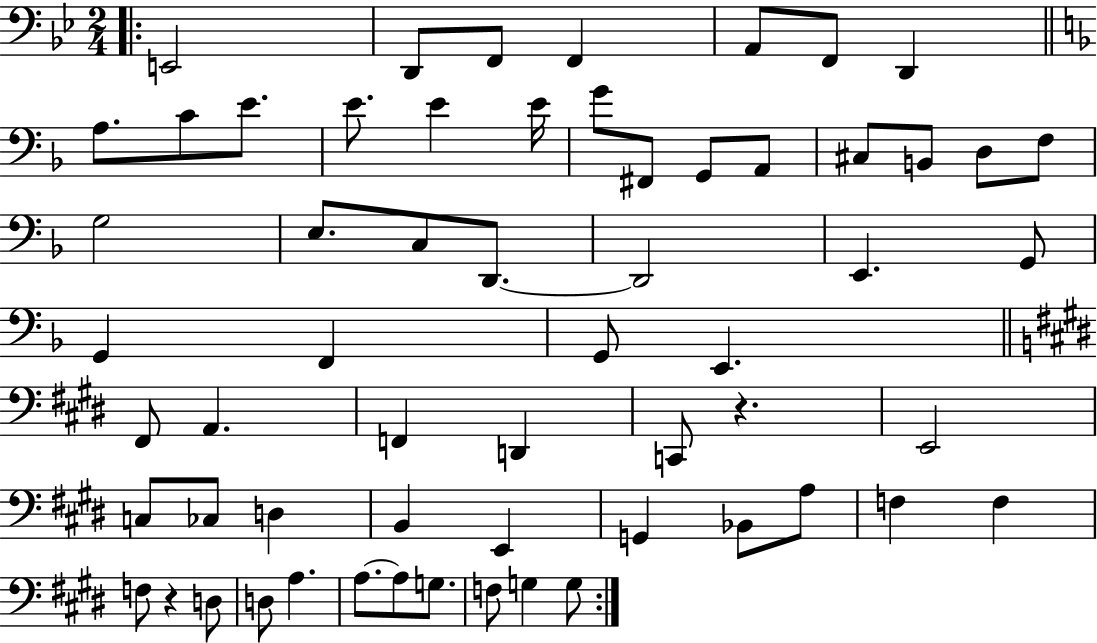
E2/h D2/e F2/e F2/q A2/e F2/e D2/q A3/e. C4/e E4/e. E4/e. E4/q E4/s G4/e F#2/e G2/e A2/e C#3/e B2/e D3/e F3/e G3/h E3/e. C3/e D2/e. D2/h E2/q. G2/e G2/q F2/q G2/e E2/q. F#2/e A2/q. F2/q D2/q C2/e R/q. E2/h C3/e Cb3/e D3/q B2/q E2/q G2/q Bb2/e A3/e F3/q F3/q F3/e R/q D3/e D3/e A3/q. A3/e. A3/e G3/e. F3/e G3/q G3/e